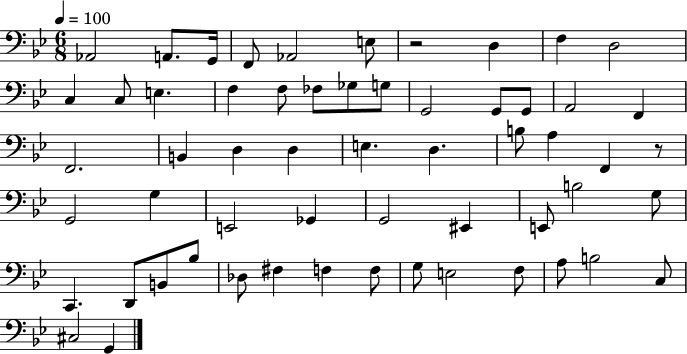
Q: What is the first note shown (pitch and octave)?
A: Ab2